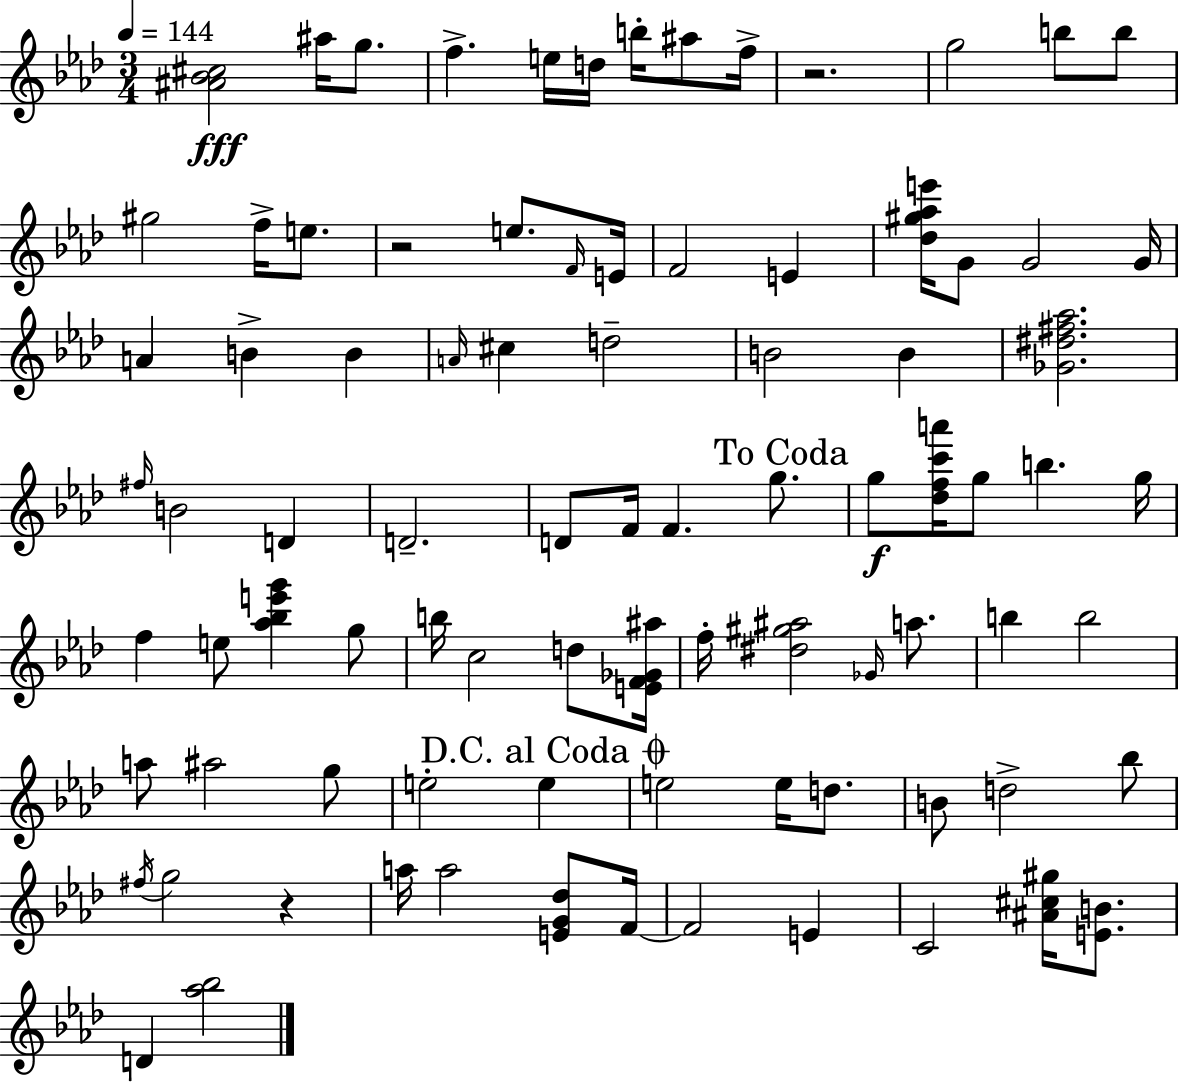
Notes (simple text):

[A#4,Bb4,C#5]/h A#5/s G5/e. F5/q. E5/s D5/s B5/s A#5/e F5/s R/h. G5/h B5/e B5/e G#5/h F5/s E5/e. R/h E5/e. {F4/s} E4/s F4/h E4/q [Db5,G#5,Ab5,E6]/s G4/e G4/h G4/s A4/q B4/q B4/q {A4/s} C#5/q D5/h B4/h B4/q [Gb4,D#5,F#5,Ab5]/h. {F#5/s} B4/h D4/q D4/h. D4/e F4/s F4/q. G5/e. G5/e [Db5,F5,C6,A6]/s G5/e B5/q. G5/s F5/q E5/e [Ab5,Bb5,E6,G6]/q G5/e B5/s C5/h D5/e [E4,F4,Gb4,A#5]/s F5/s [D#5,G#5,A#5]/h {Gb4/s} A5/e. B5/q B5/h A5/e A#5/h G5/e E5/h E5/q E5/h E5/s D5/e. B4/e D5/h Bb5/e {F#5/s} G5/h R/q A5/s A5/h [E4,G4,Db5]/e F4/s F4/h E4/q C4/h [A#4,C#5,G#5]/s [E4,B4]/e. D4/q [Ab5,Bb5]/h